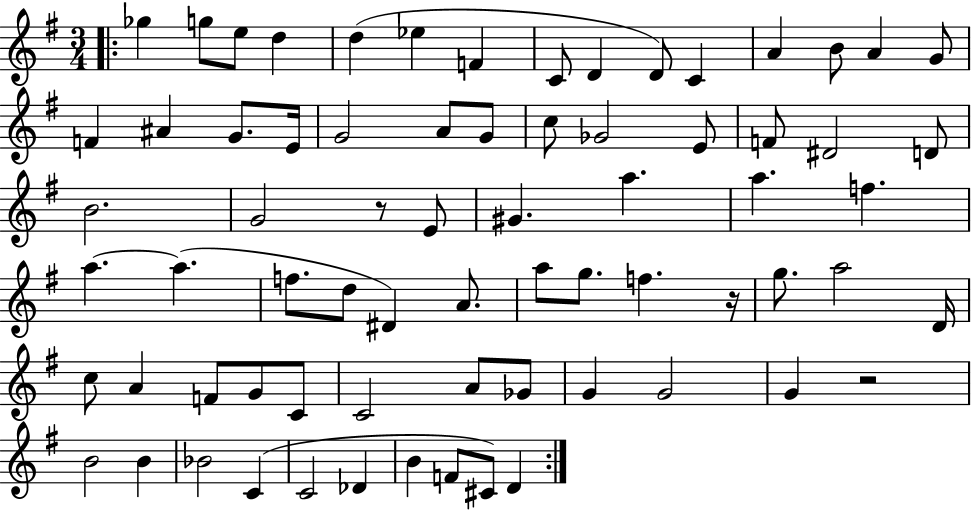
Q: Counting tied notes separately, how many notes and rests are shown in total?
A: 71